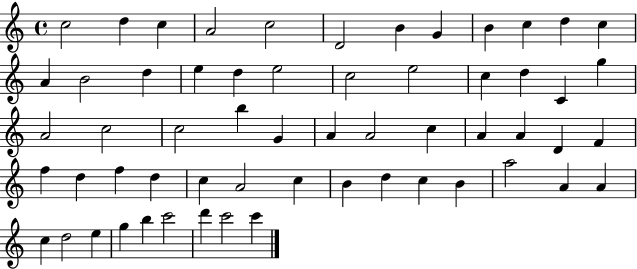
C5/h D5/q C5/q A4/h C5/h D4/h B4/q G4/q B4/q C5/q D5/q C5/q A4/q B4/h D5/q E5/q D5/q E5/h C5/h E5/h C5/q D5/q C4/q G5/q A4/h C5/h C5/h B5/q G4/q A4/q A4/h C5/q A4/q A4/q D4/q F4/q F5/q D5/q F5/q D5/q C5/q A4/h C5/q B4/q D5/q C5/q B4/q A5/h A4/q A4/q C5/q D5/h E5/q G5/q B5/q C6/h D6/q C6/h C6/q